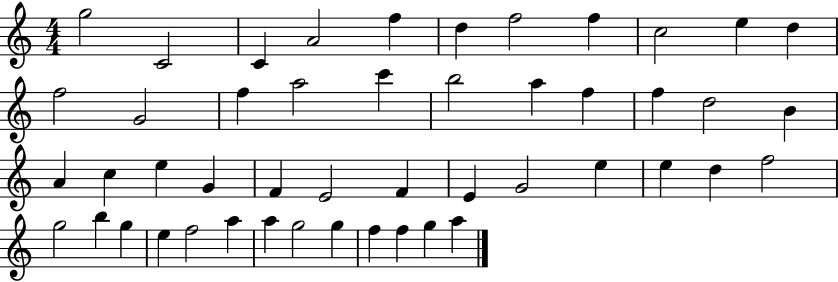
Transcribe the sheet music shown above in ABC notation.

X:1
T:
M:4/4
L:1/8
K:C
g4 C4 | C2 A4 f2 | d2 f4 f2 | c4 e2 d2 |
f4 G4 | f2 a4 c'2 | b4 a2 f2 | f2 d4 B2 |
A2 c2 e2 G2 | F2 E4 F2 | E2 G4 e2 | e2 d2 f4 |
g4 b2 g2 | e2 f4 a2 | a2 g4 g2 | f2 f2 g2 a2 |]